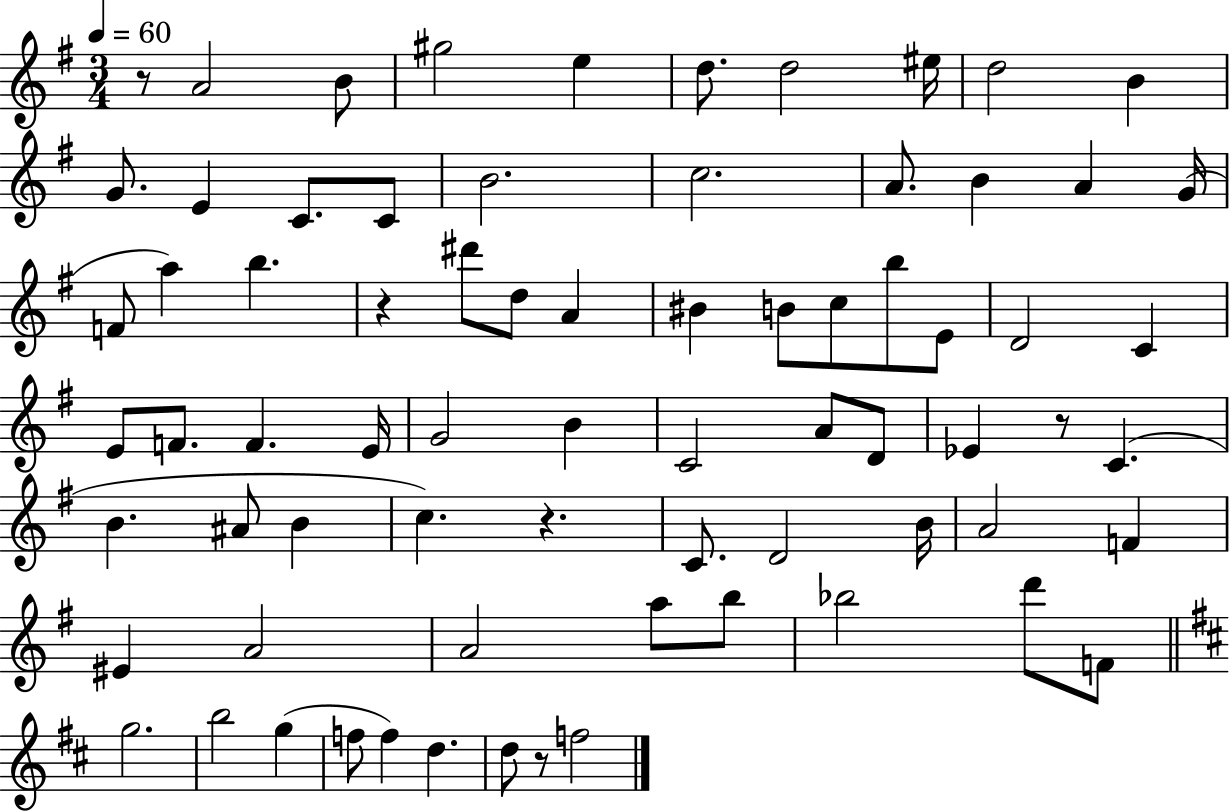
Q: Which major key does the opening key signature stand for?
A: G major